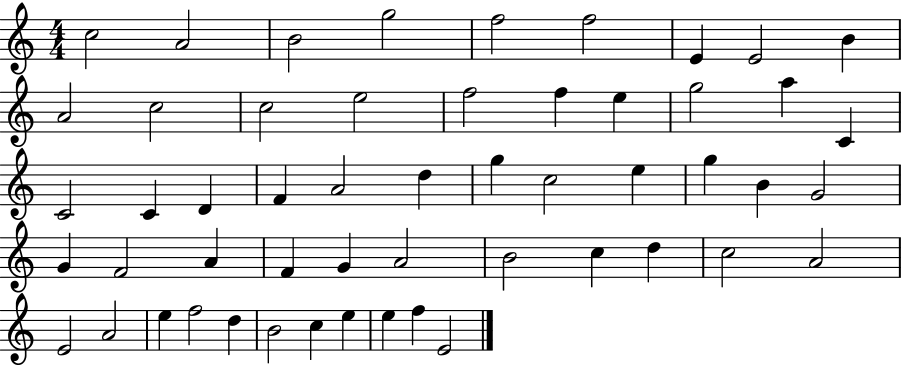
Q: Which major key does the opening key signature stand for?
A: C major